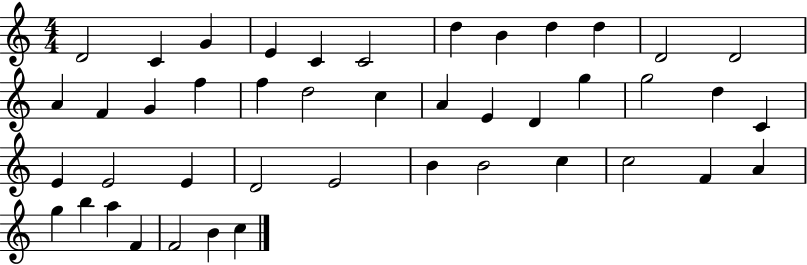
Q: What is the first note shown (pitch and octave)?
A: D4